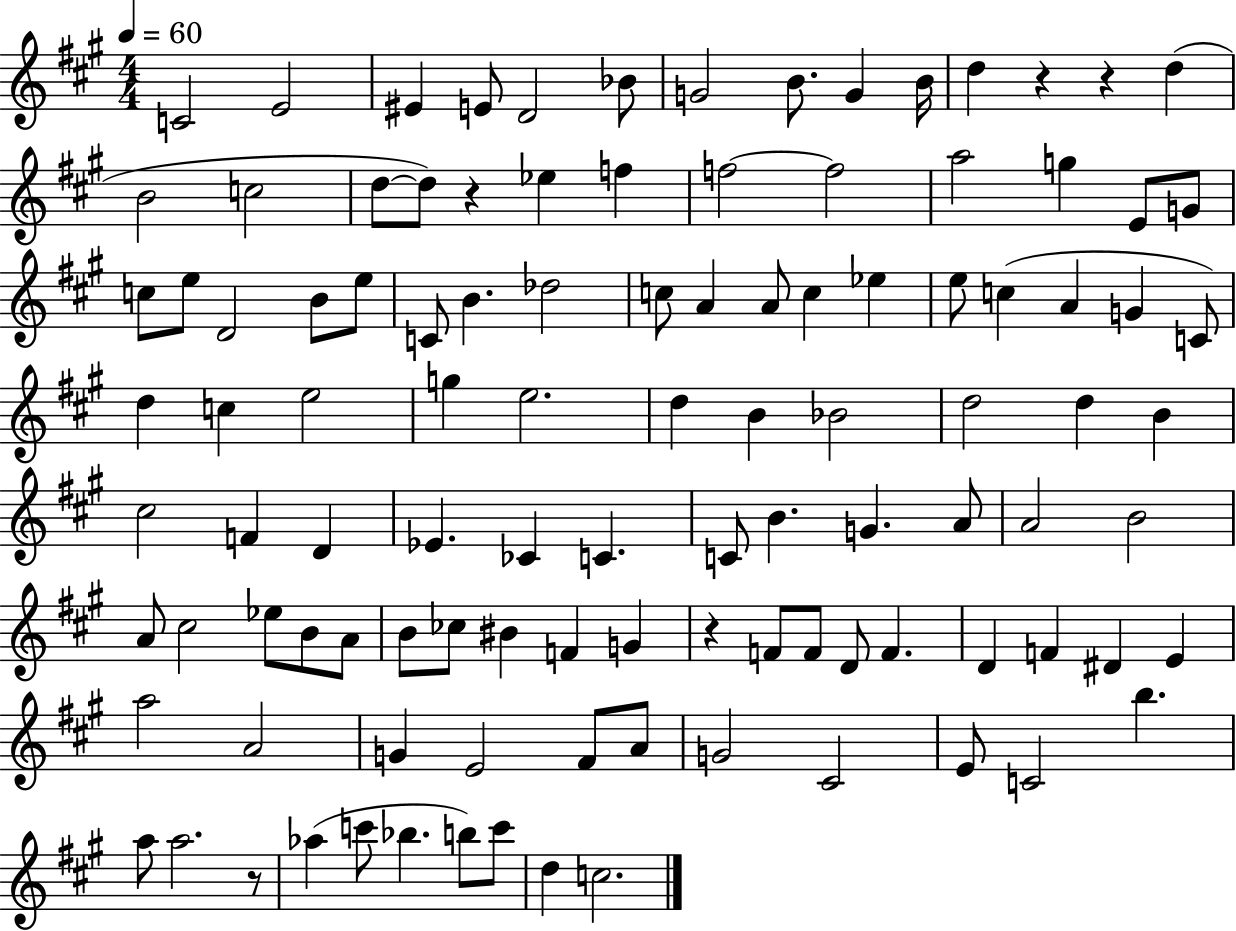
{
  \clef treble
  \numericTimeSignature
  \time 4/4
  \key a \major
  \tempo 4 = 60
  c'2 e'2 | eis'4 e'8 d'2 bes'8 | g'2 b'8. g'4 b'16 | d''4 r4 r4 d''4( | \break b'2 c''2 | d''8~ d''8) r4 ees''4 f''4 | f''2~ f''2 | a''2 g''4 e'8 g'8 | \break c''8 e''8 d'2 b'8 e''8 | c'8 b'4. des''2 | c''8 a'4 a'8 c''4 ees''4 | e''8 c''4( a'4 g'4 c'8) | \break d''4 c''4 e''2 | g''4 e''2. | d''4 b'4 bes'2 | d''2 d''4 b'4 | \break cis''2 f'4 d'4 | ees'4. ces'4 c'4. | c'8 b'4. g'4. a'8 | a'2 b'2 | \break a'8 cis''2 ees''8 b'8 a'8 | b'8 ces''8 bis'4 f'4 g'4 | r4 f'8 f'8 d'8 f'4. | d'4 f'4 dis'4 e'4 | \break a''2 a'2 | g'4 e'2 fis'8 a'8 | g'2 cis'2 | e'8 c'2 b''4. | \break a''8 a''2. r8 | aes''4( c'''8 bes''4. b''8) c'''8 | d''4 c''2. | \bar "|."
}